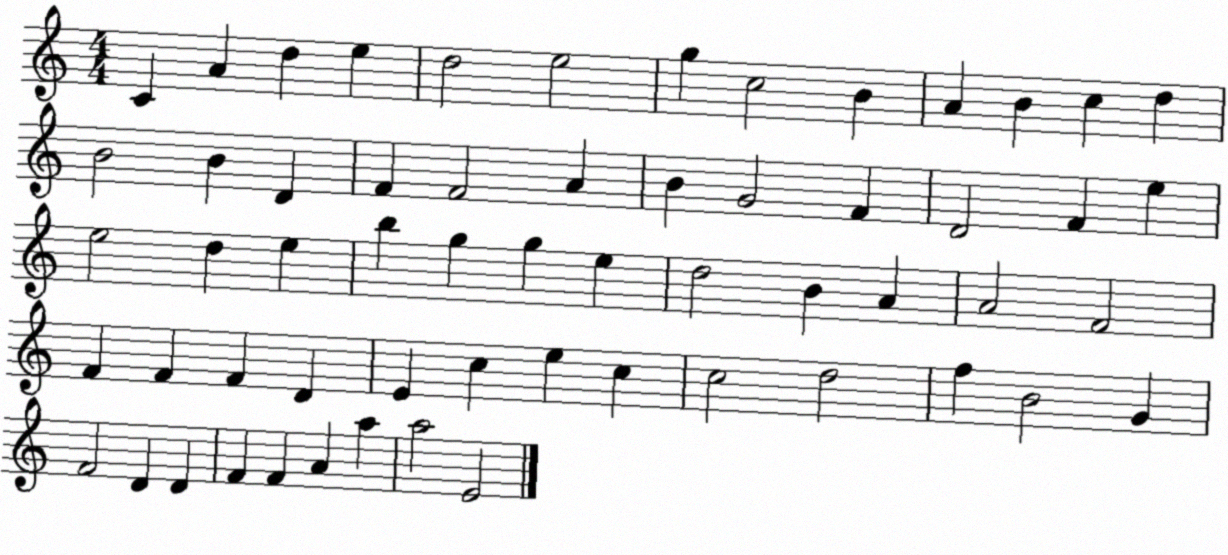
X:1
T:
M:4/4
L:1/8
K:C
C2 A2 d2 e2 | d4 e4 | g2 c4 B2 | A2 B2 c2 d2 |
B4 B2 D2 | F2 F4 A2 | B2 G4 F2 | D4 F2 e2 |
e4 d2 e2 | b2 g2 g2 e2 | d4 B2 A2 | A4 F4 |
F2 F2 F2 D2 | E2 c2 e2 c2 | c4 d4 | f2 B4 G2 |
F4 D2 D2 | F2 F2 A2 a2 | a4 E4 |]